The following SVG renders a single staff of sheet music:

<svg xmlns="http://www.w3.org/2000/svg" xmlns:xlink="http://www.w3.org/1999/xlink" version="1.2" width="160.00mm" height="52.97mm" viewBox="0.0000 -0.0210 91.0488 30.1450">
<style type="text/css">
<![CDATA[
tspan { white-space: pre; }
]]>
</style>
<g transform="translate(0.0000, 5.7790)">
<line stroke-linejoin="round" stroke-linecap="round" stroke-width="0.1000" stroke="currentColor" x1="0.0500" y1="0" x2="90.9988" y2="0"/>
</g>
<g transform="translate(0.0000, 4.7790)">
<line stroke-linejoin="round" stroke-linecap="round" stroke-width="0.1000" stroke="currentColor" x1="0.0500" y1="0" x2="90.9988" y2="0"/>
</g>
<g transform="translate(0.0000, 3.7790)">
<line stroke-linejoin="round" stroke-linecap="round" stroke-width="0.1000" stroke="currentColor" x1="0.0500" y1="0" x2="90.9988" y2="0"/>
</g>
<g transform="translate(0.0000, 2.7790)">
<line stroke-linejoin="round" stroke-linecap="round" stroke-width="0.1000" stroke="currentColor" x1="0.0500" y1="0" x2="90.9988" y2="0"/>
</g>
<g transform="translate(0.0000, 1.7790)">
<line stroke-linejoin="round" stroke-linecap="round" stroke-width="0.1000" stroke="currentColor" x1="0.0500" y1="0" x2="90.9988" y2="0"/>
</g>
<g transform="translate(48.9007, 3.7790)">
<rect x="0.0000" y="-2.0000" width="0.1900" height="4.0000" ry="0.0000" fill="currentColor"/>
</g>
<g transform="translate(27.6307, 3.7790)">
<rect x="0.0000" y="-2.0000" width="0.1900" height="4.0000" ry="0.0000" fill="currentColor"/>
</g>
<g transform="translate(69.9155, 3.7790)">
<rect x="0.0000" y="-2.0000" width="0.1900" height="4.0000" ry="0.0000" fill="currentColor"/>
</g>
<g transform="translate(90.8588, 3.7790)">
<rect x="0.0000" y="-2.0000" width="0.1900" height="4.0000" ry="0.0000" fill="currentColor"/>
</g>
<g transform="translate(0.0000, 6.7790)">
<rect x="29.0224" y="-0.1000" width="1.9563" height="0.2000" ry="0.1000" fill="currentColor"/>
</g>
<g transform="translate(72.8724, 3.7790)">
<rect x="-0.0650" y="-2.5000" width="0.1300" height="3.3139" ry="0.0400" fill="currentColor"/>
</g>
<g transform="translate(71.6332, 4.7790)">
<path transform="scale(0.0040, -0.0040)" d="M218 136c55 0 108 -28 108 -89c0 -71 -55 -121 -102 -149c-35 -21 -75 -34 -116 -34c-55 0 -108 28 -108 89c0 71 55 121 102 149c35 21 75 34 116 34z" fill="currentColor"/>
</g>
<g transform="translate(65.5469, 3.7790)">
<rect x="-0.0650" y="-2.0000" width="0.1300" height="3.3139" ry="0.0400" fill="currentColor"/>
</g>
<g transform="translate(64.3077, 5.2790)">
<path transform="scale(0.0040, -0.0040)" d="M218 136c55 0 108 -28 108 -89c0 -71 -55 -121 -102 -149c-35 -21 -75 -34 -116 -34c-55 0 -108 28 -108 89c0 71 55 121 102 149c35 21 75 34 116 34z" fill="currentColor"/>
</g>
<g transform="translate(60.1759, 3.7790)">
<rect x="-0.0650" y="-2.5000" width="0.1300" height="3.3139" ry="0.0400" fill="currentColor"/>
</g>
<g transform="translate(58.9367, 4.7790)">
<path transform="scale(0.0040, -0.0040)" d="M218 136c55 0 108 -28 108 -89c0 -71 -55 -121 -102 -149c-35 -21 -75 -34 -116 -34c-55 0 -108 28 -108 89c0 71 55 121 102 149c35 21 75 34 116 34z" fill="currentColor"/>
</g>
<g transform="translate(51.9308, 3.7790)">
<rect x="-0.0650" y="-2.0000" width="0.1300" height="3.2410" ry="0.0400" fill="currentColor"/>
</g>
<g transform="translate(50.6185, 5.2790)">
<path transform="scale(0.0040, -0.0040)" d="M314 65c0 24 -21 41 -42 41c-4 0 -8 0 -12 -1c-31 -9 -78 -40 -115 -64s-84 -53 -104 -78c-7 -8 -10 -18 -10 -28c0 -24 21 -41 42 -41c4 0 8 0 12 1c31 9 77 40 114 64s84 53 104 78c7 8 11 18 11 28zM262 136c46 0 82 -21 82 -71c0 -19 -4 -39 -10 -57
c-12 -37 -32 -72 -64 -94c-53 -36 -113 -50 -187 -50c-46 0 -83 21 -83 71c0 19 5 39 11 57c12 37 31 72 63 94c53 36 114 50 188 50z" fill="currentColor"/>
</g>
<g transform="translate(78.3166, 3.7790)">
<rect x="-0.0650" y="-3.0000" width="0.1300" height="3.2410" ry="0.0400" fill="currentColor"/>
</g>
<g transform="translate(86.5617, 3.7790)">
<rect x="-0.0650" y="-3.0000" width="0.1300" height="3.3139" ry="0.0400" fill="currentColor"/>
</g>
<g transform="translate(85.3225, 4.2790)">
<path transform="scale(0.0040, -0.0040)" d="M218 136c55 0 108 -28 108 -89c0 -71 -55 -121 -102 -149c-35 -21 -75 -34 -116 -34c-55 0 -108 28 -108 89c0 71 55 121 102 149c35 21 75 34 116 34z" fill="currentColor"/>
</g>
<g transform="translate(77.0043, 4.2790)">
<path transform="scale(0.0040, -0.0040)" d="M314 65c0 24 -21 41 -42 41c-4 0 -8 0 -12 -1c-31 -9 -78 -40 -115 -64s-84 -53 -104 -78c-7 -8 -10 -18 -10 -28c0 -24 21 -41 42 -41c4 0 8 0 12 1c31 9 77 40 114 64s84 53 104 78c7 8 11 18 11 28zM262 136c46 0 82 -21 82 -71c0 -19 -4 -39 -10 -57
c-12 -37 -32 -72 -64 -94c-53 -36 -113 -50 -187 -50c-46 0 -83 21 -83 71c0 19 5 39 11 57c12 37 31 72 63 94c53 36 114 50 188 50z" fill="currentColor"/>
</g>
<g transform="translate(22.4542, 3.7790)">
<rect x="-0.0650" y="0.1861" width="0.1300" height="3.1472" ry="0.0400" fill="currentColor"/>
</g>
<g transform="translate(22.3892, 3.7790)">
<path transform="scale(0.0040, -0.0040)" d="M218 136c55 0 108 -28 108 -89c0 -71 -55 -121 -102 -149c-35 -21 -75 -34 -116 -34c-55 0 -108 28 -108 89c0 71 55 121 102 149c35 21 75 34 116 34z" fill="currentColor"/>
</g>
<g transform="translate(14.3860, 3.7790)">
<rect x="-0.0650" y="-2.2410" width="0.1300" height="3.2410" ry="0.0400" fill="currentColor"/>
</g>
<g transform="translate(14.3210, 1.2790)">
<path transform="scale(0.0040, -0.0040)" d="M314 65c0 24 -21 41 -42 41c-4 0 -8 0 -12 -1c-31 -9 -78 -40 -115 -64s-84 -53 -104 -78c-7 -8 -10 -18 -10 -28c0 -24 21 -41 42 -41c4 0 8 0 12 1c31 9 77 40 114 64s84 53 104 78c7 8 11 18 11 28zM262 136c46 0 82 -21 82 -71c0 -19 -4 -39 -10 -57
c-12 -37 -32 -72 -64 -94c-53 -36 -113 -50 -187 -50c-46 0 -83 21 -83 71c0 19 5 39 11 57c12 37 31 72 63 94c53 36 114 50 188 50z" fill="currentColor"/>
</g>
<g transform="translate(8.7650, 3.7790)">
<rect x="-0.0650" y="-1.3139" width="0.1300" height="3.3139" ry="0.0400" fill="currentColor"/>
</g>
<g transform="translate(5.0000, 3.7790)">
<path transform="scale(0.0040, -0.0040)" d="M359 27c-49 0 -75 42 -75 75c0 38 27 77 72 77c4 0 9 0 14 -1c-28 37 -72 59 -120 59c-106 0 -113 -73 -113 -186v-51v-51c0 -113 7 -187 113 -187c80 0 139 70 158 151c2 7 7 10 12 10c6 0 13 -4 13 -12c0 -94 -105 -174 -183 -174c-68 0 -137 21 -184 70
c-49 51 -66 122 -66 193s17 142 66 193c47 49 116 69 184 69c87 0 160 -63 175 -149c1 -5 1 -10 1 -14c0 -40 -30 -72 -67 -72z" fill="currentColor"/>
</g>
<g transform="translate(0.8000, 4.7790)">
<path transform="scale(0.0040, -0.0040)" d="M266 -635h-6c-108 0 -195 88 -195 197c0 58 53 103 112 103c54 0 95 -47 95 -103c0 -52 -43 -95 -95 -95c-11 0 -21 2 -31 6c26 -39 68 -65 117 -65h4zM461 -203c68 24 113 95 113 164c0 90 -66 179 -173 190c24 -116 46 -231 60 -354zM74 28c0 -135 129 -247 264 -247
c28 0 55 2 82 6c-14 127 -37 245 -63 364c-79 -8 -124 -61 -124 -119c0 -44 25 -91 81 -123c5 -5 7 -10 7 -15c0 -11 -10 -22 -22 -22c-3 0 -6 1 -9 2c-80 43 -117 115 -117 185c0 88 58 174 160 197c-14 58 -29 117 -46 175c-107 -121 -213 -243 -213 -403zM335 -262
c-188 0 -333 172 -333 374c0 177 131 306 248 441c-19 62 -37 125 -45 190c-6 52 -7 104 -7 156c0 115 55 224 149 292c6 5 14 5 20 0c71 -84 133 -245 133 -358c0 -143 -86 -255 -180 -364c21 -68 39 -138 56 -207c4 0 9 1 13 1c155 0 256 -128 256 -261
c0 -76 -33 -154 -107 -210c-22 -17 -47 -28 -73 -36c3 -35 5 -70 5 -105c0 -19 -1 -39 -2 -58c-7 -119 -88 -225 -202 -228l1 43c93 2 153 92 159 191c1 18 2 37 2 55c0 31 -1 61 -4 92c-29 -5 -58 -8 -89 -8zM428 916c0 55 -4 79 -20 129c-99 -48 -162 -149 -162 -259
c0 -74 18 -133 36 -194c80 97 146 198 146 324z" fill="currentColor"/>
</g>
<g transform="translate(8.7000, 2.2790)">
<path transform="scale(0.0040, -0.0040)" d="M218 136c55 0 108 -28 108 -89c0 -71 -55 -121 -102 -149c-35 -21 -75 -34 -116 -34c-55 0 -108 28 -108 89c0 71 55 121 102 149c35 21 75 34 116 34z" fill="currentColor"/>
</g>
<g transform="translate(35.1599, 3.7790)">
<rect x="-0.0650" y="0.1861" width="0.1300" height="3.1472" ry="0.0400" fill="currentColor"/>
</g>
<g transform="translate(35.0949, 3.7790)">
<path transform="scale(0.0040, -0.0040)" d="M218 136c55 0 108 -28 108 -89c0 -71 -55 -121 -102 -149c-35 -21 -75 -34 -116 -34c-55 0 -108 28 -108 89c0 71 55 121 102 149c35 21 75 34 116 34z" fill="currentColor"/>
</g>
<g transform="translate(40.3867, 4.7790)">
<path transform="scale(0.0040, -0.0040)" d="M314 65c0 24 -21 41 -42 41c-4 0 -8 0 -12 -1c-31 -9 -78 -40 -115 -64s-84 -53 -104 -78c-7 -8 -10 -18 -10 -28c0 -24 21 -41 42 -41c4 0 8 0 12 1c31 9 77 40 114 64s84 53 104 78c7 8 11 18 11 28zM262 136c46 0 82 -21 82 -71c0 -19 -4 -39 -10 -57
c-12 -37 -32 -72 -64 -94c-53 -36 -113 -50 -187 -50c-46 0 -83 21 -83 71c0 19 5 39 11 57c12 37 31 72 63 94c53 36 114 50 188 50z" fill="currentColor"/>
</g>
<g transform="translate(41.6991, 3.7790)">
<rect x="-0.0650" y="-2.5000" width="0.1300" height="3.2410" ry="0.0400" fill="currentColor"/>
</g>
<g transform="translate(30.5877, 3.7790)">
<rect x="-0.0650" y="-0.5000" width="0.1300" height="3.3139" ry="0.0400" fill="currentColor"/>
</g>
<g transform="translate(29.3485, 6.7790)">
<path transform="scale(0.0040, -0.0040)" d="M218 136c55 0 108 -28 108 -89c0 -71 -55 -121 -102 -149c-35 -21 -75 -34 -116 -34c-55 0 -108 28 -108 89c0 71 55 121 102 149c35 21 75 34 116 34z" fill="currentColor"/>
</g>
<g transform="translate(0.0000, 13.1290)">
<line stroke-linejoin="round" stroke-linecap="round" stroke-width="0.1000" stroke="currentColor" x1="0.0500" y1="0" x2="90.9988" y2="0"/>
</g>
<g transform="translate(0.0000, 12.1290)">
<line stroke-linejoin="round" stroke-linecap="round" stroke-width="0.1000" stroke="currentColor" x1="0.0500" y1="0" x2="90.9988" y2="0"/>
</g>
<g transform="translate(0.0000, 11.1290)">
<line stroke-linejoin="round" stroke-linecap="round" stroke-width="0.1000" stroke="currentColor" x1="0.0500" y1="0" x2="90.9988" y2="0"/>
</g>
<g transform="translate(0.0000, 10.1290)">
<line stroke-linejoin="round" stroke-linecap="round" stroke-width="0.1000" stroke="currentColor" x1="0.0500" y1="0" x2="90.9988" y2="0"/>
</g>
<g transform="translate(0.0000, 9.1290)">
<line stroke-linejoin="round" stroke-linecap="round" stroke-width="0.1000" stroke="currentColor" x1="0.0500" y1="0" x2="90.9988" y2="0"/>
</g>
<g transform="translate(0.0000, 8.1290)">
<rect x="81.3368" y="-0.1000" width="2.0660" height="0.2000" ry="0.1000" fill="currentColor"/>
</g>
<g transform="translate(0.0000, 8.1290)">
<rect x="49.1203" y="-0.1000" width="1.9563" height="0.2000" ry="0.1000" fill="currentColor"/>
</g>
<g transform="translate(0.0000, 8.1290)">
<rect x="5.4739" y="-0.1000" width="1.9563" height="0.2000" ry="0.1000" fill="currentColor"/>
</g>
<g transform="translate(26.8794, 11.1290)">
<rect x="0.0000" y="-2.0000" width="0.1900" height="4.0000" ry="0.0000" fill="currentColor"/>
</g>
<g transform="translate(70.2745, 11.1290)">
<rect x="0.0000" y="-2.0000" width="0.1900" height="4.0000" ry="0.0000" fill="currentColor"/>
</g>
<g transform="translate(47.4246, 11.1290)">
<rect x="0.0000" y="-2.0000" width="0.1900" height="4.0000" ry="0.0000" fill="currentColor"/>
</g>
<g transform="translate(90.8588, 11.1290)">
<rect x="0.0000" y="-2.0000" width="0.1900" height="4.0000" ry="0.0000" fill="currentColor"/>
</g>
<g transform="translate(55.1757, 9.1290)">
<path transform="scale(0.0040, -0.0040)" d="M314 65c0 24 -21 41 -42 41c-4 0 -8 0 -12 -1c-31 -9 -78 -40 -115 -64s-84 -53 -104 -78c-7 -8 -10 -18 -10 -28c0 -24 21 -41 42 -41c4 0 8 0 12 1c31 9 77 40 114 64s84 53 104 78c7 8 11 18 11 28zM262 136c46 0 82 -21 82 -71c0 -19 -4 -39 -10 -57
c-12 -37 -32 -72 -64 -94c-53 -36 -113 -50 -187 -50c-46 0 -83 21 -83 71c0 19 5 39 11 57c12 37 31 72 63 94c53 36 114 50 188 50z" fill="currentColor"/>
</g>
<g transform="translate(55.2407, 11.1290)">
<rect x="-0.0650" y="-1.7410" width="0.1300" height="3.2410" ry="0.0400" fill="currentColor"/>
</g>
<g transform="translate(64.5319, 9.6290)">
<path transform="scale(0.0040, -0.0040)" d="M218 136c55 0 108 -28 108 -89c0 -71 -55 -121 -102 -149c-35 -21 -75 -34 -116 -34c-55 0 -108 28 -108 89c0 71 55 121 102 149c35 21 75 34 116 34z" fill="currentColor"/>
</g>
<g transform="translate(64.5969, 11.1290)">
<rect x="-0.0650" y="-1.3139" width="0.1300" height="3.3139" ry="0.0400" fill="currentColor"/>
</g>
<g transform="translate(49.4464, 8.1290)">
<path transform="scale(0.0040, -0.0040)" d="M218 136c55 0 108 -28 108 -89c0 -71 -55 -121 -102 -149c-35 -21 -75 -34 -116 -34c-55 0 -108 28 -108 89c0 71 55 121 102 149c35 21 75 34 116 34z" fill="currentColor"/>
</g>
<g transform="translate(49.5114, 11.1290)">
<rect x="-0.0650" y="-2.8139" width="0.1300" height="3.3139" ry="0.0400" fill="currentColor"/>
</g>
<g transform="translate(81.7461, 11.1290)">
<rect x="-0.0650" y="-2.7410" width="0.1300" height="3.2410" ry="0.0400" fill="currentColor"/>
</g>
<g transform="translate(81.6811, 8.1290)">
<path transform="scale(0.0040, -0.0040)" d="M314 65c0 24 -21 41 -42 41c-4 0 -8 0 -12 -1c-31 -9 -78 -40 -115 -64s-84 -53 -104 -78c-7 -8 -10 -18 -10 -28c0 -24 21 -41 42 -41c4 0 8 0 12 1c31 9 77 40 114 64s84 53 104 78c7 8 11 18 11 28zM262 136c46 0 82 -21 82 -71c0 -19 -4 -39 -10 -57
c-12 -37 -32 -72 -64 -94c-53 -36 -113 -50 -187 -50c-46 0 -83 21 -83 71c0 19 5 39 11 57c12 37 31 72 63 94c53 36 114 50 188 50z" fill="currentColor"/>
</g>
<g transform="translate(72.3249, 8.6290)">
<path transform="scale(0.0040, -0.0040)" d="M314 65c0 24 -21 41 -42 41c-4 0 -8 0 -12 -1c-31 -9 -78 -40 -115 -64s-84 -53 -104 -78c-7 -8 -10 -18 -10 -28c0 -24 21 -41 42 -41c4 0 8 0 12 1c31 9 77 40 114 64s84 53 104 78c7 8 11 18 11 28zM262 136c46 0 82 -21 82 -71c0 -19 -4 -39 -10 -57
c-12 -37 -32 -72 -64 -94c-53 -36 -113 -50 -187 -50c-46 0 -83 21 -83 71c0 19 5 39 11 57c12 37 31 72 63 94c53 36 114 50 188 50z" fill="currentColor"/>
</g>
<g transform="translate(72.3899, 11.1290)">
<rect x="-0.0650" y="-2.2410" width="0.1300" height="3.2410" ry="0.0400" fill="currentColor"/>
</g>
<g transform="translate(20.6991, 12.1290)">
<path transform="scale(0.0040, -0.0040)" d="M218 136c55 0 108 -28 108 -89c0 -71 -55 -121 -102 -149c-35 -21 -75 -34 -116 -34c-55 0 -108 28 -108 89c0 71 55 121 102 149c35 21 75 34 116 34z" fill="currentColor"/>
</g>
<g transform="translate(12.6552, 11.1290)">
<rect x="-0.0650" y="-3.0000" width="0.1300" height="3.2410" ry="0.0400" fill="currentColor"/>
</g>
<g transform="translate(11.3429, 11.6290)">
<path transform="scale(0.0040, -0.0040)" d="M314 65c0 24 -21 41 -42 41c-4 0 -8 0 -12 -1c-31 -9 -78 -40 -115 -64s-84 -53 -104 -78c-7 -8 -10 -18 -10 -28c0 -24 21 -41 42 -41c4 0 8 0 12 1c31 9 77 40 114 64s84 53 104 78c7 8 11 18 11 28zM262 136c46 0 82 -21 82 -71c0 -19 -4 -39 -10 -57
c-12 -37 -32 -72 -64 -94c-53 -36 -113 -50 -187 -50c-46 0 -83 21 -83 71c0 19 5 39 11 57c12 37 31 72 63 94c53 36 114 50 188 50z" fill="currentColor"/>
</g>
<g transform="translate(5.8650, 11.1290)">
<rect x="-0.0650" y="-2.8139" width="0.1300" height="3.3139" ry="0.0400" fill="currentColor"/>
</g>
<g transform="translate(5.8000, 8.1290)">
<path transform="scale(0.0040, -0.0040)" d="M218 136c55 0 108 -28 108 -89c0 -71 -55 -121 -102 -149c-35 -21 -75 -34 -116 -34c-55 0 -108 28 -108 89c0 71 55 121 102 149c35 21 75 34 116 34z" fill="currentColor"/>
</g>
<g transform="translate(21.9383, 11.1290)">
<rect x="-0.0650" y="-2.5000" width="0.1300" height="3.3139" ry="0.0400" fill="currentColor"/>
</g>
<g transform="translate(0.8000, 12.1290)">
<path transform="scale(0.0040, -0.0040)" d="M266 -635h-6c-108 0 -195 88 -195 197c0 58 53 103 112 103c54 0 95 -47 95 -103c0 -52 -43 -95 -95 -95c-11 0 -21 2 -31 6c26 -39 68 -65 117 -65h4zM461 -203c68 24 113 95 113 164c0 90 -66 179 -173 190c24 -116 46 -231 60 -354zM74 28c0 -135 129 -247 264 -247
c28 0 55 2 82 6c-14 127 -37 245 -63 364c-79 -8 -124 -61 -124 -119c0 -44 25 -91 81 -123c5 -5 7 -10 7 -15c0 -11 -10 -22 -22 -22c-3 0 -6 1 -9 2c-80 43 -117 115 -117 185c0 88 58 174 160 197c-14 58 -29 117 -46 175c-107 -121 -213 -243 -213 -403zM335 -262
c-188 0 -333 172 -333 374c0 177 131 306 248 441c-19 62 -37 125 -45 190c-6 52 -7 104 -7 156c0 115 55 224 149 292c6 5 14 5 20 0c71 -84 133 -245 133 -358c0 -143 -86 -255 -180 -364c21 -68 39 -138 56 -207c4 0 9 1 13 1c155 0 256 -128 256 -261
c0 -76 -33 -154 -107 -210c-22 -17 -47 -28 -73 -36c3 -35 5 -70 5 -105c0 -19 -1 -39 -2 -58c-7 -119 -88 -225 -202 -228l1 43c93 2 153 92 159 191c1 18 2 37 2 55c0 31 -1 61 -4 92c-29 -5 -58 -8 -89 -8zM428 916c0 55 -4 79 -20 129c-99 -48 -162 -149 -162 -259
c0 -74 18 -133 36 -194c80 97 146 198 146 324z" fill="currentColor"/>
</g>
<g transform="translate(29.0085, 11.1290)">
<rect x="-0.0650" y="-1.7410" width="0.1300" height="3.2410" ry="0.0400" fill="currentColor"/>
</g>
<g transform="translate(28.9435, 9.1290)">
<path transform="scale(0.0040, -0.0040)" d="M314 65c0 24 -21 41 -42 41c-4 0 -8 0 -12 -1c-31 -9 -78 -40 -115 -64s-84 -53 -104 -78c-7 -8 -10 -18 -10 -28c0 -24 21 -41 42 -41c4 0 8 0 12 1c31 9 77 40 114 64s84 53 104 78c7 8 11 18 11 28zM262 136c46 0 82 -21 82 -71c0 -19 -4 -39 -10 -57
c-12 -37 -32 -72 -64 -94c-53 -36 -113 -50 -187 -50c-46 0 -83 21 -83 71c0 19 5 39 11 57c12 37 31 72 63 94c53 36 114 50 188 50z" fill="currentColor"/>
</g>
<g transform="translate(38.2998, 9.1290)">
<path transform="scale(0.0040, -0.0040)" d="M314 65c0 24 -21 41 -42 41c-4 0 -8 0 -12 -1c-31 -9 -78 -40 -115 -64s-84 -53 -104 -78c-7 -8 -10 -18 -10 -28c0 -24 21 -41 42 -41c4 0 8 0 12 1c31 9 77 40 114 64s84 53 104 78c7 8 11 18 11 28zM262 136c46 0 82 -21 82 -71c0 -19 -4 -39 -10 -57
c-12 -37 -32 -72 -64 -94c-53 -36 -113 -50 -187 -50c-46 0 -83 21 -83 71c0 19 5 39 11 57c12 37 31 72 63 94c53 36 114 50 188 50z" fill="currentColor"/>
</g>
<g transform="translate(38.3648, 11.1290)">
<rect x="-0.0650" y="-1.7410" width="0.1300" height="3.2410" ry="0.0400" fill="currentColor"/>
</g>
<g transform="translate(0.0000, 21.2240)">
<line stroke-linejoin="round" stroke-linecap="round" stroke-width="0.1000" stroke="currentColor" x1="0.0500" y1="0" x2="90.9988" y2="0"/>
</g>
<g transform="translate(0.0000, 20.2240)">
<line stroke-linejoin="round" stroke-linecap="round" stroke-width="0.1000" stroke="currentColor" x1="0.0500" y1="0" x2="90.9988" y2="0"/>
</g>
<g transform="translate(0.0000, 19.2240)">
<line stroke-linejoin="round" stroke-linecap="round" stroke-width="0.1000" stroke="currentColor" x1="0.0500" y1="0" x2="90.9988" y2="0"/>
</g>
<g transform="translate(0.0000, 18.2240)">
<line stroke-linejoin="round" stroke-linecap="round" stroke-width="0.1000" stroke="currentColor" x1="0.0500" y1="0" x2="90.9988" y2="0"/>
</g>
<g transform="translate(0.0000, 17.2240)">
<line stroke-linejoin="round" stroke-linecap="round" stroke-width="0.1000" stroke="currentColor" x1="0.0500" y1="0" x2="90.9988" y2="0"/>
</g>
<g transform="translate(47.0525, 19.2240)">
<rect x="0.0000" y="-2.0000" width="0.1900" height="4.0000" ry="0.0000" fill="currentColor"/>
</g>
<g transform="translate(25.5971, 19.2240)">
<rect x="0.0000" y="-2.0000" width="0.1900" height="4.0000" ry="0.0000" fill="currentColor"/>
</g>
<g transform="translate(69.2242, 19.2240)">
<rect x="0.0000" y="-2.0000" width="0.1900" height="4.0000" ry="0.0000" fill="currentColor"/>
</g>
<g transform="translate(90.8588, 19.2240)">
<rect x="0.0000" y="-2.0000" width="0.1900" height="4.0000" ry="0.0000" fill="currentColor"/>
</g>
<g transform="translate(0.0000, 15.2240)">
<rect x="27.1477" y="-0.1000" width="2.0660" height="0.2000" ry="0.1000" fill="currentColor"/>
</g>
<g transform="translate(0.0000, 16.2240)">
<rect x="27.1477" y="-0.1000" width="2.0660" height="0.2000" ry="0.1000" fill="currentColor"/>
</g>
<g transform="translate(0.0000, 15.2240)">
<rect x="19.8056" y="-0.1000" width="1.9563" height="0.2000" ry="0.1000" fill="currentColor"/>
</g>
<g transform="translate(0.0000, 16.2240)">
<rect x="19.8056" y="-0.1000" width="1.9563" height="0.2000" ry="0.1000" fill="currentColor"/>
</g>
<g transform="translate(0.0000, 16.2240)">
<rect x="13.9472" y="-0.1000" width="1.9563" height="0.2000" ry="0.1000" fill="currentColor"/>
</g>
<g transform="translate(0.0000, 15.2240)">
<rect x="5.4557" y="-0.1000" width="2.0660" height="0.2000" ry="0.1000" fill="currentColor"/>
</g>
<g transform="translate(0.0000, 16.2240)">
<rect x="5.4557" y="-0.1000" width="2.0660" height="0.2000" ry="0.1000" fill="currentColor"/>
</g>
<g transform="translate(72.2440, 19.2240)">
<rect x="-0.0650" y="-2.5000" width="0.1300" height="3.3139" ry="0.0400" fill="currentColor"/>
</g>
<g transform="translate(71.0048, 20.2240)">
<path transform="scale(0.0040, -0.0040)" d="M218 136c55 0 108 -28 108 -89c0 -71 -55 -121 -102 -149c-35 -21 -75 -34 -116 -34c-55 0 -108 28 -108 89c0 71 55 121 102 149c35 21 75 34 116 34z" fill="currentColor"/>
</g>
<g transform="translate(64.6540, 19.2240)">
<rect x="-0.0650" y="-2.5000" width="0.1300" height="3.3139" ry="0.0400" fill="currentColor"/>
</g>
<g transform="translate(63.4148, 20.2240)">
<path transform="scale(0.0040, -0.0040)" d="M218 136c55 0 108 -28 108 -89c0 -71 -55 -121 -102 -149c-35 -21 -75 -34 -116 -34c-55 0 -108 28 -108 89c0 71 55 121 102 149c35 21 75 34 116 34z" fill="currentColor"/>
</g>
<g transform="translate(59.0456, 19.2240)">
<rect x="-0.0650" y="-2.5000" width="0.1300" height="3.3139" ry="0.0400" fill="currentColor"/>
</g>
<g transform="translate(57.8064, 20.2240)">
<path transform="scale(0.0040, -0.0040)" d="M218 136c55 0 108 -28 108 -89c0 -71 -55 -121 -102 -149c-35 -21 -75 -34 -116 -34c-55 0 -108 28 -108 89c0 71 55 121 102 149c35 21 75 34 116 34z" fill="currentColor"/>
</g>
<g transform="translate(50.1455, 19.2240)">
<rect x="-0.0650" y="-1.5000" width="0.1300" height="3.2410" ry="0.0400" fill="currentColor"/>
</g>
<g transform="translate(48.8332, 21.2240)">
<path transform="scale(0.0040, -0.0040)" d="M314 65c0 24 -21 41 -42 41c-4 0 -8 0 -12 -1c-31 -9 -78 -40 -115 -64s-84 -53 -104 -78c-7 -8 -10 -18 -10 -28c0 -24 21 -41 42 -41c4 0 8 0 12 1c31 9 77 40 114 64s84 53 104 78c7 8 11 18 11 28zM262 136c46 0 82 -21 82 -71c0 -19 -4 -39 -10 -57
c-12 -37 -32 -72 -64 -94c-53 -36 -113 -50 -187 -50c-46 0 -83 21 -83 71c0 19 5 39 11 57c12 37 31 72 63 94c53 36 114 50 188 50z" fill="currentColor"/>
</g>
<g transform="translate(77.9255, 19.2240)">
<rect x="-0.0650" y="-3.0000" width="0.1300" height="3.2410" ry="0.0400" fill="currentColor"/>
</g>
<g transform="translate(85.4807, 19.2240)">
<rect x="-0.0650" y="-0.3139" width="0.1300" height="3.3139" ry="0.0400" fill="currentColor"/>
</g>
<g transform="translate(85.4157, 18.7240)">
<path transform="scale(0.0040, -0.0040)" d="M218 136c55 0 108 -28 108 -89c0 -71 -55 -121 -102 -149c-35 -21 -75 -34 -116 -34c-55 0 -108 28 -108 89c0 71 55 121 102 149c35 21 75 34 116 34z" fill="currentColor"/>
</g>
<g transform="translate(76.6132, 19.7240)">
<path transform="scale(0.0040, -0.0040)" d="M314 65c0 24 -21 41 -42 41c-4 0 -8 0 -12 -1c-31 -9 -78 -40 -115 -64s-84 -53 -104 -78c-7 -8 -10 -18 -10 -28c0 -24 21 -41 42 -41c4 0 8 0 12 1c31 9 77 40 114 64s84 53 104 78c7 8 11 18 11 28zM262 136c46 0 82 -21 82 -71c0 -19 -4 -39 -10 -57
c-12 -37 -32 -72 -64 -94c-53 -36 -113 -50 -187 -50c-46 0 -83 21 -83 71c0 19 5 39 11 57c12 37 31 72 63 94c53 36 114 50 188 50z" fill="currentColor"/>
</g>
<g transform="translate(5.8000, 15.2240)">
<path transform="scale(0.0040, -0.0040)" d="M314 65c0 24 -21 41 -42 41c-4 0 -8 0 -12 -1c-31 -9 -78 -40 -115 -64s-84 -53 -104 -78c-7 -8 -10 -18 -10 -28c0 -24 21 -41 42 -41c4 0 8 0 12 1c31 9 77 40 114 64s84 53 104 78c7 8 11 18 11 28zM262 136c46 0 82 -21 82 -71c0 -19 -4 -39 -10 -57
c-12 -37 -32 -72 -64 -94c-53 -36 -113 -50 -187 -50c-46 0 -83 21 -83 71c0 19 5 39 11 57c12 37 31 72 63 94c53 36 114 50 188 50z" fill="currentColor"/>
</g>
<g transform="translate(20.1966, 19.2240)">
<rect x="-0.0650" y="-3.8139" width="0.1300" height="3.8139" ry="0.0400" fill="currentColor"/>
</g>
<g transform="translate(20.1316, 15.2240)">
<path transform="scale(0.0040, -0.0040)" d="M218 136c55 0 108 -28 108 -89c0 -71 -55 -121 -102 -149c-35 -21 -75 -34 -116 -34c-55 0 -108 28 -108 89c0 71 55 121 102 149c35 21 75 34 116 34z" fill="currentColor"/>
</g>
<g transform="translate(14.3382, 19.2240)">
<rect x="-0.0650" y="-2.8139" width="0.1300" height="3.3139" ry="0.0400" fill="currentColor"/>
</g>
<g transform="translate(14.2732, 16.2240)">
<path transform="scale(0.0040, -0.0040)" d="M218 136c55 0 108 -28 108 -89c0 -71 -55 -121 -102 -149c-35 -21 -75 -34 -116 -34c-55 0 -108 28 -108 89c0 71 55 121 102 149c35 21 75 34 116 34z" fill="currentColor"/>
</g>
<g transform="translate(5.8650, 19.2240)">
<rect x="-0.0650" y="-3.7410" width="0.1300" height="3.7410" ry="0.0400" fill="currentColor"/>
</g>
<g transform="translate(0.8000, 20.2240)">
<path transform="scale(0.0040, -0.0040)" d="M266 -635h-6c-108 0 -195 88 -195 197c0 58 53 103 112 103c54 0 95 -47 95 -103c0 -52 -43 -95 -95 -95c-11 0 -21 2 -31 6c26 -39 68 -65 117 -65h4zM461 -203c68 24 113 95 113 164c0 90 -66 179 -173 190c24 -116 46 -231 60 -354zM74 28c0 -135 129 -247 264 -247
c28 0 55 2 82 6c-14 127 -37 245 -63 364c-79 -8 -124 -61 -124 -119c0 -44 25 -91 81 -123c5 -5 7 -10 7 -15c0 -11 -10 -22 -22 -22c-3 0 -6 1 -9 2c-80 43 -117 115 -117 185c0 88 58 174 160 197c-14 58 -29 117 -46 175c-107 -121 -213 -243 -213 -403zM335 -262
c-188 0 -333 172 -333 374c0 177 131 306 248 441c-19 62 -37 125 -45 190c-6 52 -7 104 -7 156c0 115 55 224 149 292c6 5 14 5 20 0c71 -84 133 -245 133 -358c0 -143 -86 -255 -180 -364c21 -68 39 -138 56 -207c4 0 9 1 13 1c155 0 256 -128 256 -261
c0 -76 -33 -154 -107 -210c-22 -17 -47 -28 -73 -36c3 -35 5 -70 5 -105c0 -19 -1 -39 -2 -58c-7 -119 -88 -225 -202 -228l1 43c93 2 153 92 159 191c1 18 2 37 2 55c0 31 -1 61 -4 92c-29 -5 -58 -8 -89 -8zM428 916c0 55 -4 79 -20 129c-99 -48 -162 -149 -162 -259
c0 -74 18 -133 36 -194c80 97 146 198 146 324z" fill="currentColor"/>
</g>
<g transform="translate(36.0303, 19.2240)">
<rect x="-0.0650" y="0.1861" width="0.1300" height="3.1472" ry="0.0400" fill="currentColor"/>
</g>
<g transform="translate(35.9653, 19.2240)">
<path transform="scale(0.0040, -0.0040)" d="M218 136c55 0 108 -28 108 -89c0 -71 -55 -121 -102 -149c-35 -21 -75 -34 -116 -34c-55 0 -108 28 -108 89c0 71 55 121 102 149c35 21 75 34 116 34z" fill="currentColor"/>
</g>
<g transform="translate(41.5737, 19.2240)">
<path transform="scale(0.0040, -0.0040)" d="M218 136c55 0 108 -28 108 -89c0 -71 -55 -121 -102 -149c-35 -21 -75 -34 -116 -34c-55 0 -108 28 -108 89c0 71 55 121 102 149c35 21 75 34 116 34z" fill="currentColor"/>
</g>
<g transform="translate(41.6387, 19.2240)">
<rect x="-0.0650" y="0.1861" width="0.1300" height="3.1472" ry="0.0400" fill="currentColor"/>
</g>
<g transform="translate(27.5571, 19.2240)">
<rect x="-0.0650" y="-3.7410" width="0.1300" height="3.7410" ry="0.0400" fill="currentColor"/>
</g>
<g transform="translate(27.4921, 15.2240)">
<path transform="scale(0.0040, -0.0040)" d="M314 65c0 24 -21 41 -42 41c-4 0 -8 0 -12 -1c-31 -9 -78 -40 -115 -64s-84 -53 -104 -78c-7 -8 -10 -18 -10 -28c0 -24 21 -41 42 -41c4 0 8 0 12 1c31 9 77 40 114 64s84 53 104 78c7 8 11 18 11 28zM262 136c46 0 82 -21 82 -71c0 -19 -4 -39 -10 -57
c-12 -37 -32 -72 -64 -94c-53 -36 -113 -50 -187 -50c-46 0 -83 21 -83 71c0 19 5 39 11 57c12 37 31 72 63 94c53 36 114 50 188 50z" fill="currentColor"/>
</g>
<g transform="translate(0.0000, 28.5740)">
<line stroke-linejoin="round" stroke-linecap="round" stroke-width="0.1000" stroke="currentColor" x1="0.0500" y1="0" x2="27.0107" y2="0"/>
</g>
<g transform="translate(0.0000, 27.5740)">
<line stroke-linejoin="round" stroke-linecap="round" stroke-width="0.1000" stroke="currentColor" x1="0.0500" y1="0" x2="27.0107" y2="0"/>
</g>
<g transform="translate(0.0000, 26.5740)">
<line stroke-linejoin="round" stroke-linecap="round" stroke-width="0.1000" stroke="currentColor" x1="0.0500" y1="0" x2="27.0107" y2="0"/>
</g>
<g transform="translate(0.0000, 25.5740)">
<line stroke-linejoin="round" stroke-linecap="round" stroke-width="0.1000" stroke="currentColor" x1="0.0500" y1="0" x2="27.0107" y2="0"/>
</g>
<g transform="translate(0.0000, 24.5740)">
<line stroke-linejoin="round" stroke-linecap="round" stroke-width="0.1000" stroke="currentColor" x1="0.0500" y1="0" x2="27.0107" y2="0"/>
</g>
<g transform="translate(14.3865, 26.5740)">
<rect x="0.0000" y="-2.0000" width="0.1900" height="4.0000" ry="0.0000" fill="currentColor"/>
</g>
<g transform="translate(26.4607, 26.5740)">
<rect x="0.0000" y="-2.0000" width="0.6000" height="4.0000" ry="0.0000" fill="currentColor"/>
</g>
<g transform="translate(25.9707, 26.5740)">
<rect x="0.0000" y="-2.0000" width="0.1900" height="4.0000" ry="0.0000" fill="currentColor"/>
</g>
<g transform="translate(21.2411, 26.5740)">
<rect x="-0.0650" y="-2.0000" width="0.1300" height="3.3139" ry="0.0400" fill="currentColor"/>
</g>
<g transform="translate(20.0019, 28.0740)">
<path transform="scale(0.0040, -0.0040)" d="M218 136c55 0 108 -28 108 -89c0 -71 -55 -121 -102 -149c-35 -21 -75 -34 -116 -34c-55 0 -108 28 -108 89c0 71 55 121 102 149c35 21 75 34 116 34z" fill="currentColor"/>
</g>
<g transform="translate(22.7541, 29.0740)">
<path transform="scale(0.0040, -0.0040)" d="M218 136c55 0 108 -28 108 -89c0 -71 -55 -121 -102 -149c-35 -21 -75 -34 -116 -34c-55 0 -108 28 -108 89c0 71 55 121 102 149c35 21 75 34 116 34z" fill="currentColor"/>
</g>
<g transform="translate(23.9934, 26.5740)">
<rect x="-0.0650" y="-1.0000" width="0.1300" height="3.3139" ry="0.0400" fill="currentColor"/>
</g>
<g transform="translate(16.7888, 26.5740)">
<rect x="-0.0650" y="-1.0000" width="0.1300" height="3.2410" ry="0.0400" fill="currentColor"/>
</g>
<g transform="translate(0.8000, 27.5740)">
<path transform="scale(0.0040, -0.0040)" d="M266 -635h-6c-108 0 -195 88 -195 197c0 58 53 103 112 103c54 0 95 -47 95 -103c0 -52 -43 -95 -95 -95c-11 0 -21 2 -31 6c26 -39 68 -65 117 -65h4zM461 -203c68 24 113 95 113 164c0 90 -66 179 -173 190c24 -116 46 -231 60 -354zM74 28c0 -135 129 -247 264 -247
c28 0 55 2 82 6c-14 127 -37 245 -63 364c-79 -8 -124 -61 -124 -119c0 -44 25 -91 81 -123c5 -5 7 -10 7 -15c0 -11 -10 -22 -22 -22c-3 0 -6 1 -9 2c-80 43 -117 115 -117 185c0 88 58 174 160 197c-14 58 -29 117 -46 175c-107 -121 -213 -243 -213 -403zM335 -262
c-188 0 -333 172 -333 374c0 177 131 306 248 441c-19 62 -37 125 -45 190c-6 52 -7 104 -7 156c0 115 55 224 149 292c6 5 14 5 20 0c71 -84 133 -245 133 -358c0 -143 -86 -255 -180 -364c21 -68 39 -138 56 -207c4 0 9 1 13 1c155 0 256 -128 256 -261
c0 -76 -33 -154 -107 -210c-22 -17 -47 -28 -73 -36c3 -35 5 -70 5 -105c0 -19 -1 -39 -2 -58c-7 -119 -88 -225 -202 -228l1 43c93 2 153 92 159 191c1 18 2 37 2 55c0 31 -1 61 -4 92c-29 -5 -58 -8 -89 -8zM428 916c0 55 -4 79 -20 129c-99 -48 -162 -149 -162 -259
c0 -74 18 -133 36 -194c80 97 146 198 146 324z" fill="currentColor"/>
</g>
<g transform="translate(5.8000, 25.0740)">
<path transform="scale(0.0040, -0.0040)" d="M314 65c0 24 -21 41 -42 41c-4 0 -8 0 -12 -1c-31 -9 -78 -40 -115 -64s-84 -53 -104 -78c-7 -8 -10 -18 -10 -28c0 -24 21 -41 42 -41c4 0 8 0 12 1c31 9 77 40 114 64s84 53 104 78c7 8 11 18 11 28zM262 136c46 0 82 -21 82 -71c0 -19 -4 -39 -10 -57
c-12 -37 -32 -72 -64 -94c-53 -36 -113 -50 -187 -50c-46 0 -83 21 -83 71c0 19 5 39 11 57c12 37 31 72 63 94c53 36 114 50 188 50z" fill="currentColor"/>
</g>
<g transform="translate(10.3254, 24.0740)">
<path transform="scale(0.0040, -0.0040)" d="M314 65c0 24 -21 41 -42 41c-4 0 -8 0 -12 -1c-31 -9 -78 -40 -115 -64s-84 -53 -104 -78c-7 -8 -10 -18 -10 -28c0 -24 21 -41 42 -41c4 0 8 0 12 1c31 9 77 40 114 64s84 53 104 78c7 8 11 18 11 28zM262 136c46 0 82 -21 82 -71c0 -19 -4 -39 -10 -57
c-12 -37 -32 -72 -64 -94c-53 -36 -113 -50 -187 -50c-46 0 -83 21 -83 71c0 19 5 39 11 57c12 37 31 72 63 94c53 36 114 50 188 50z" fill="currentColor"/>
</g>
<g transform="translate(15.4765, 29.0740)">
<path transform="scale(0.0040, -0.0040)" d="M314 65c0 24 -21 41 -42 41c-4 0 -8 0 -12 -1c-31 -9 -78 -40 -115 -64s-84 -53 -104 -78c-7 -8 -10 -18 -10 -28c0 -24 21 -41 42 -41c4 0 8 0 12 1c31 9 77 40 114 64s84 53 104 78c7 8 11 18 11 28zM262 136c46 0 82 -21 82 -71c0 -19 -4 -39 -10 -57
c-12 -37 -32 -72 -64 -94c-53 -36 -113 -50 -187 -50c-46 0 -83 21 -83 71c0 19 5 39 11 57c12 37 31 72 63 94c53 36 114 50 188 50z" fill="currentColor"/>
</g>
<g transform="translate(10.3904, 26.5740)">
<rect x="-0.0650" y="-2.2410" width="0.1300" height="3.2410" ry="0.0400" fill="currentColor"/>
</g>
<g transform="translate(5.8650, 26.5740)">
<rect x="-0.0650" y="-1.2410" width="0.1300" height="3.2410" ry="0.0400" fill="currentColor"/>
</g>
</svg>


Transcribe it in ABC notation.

X:1
T:
M:C
L:1/8
K:C
e2 g4 B2 | C2 B2 G4 | F4 G2 F2 | G2 A4 A2 |
a2 A4 G2 | f4 f4 | a2 f4 e2 | g4 a4 |
c'4 a2 c'2 | c'4 B2 B2 | E4 G2 G2 | G2 A4 c2 |
e4 g4 | D4 F2 D2 |]